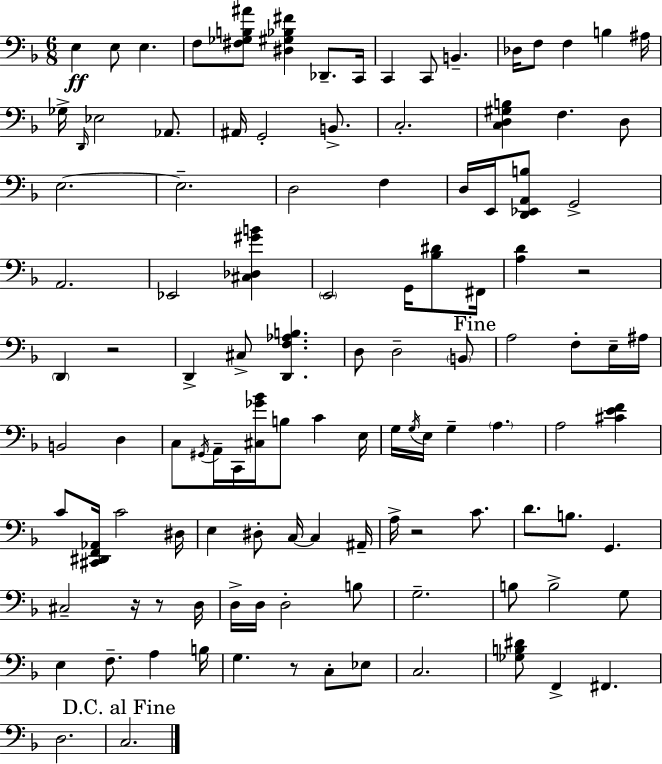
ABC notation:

X:1
T:
M:6/8
L:1/8
K:Dm clef=bass
!ff!E,2 E, E,3 | F, [^F,_G,=B,^A] [^D,^G,_B,^F]2 !tenuto!_D,,3/2 C,,/2 | C,,2 C,, !tenuto!=B,,3 | _D,/2 F, F,2 =B,2 ^A,/2 |
!accent!_G,/2 {D,,/2} _E,4 _A,,3/2 | ^A,,/2 .G,,4 !accent!=B,,3/2 | .C,6 | [C,D,^G,=B,]2 F,3 D, |
E,6- | !tenuto!E,6 | D,4 F,2 | D,/2 E,,/2 [D,,_E,,A,,=B,] !accent!G,,4 |
A,,6 | _E,,4 [^C,_D,^G=B]2 | E,,4 G,,/2 [B,^D] ^F,,/2 | [A,D]2 z4 |
D,,2 z4 | !accent!D,,2 !accent!^C, [D,,F,_A,=B,]3 | D, !tenuto!D,4 =B,, "^Fine"| A,4 .F, !tenuto!E,/2 ^A,/2 |
=B,,4 D,2 | C, {/^G,,/2} !tenuto!A,,/2 C,,/2 [^C,_GB]/2 =B, =C2 E,/2 | G,/2 {/G,/2} E,/2 !tenuto!G,2 A,3 | A,4 [^CEF]2 |
C [^C,,^D,,F,,_A,,]/2 =C4 ^D,/2 | E,2 .^D, C,/2- C,2 !tenuto!^A,,/2 | !accent!A,/2 z4 C3/2 | D3/2 =B,3/2 G,,3 |
!tenuto!^C,4 z/2 z D,/2 | !accent!D,/2 D,/2 .D,4 =B, | !tenuto!G,6 | =B, !accent!=B,4 G, |
E,2 !tenuto!F,3/2 A,2 =B,/2 | G,3 z .C, _E, | C,6 | [_G,=B,^D] !accent!F,,2 ^F,,3 |
D,6 | C,6 "^D.C. al Fine"|]